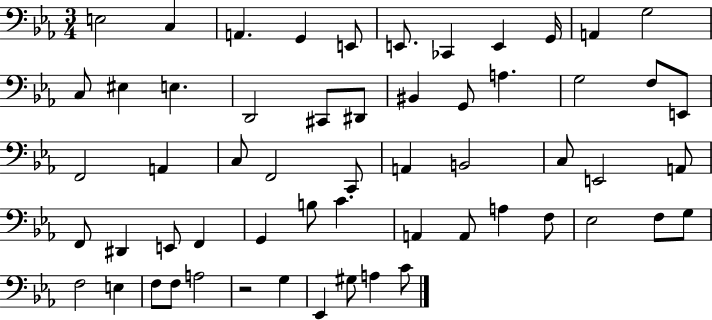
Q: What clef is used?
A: bass